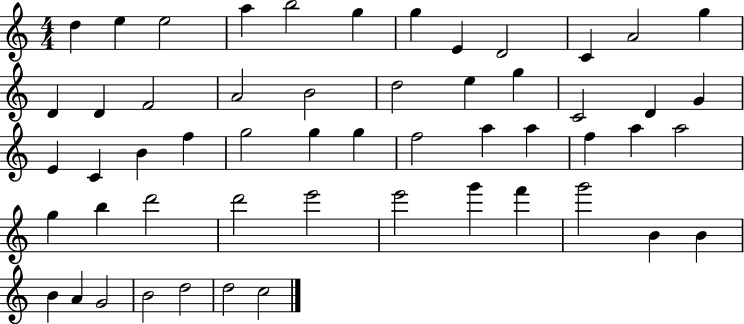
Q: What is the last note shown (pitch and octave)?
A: C5